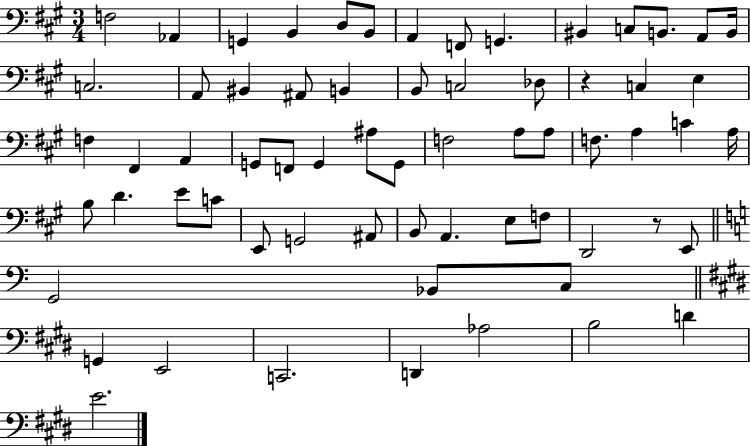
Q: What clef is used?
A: bass